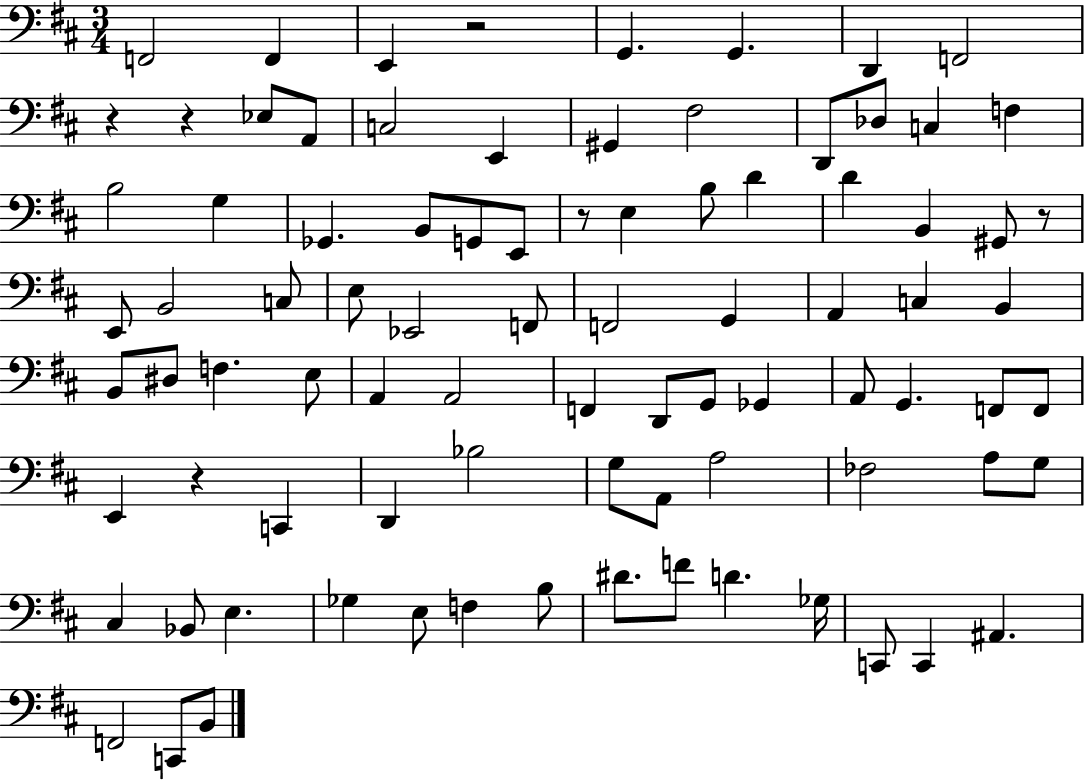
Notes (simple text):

F2/h F2/q E2/q R/h G2/q. G2/q. D2/q F2/h R/q R/q Eb3/e A2/e C3/h E2/q G#2/q F#3/h D2/e Db3/e C3/q F3/q B3/h G3/q Gb2/q. B2/e G2/e E2/e R/e E3/q B3/e D4/q D4/q B2/q G#2/e R/e E2/e B2/h C3/e E3/e Eb2/h F2/e F2/h G2/q A2/q C3/q B2/q B2/e D#3/e F3/q. E3/e A2/q A2/h F2/q D2/e G2/e Gb2/q A2/e G2/q. F2/e F2/e E2/q R/q C2/q D2/q Bb3/h G3/e A2/e A3/h Fb3/h A3/e G3/e C#3/q Bb2/e E3/q. Gb3/q E3/e F3/q B3/e D#4/e. F4/e D4/q. Gb3/s C2/e C2/q A#2/q. F2/h C2/e B2/e